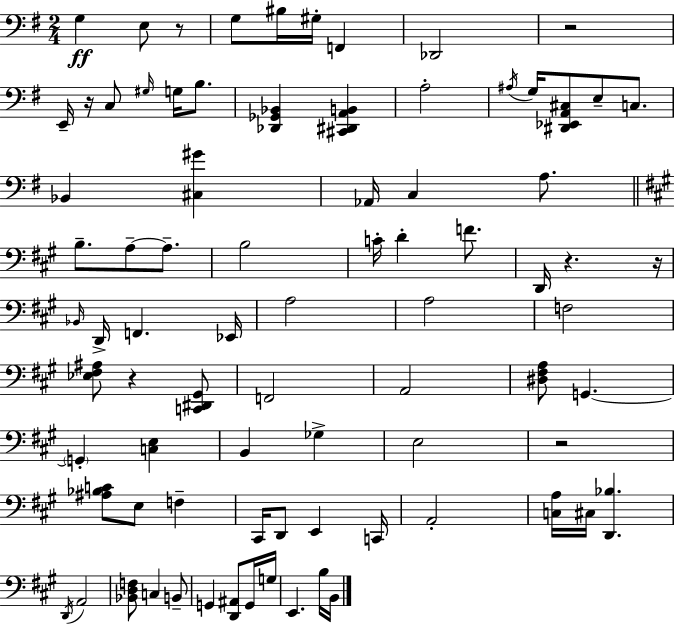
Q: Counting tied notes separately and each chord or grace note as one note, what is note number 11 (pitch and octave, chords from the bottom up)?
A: G3